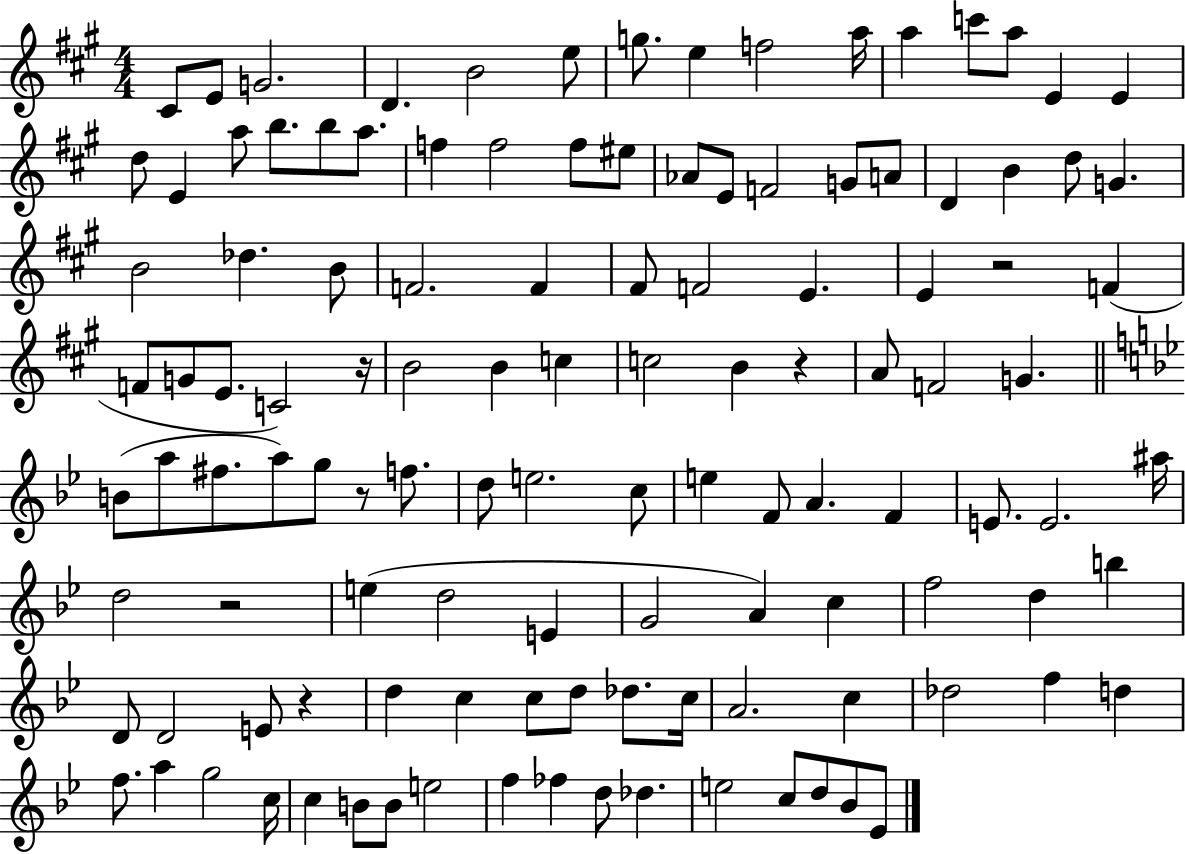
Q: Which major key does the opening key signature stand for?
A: A major